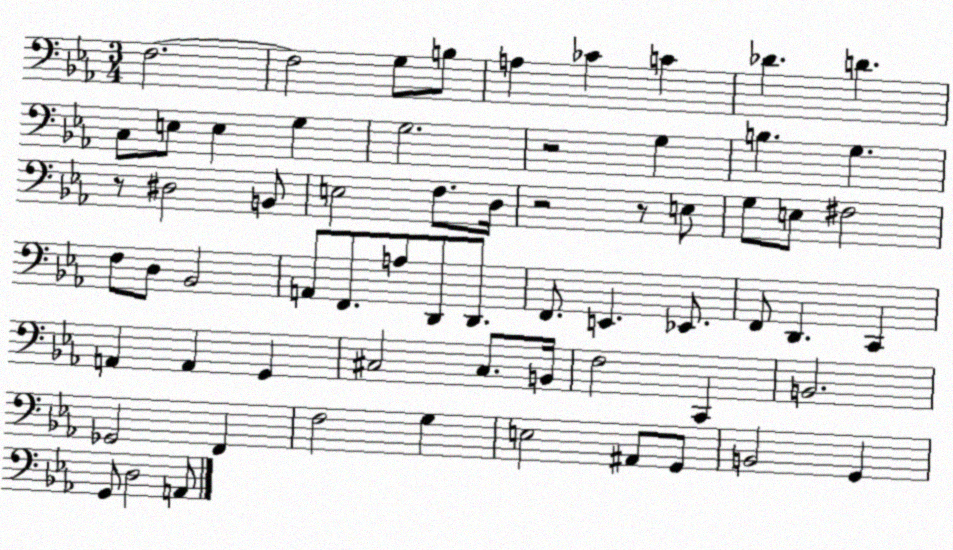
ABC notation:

X:1
T:
M:3/4
L:1/8
K:Eb clef=bass
F,6- | F,4 G, =B, | =A,2 _C2 =C2 | _D3 =D3 |
C, =E, =E,2 G,2 | G,6 | z4 G,2 | =B,3 G,3 |
z ^D,4 =B,, | =E,4 F,3/2 D,/2 | z4 z =E, | G, =E, ^F,4 |
F, D, B,,4 | =A,, F,,3/2 =A, D,, D,,3/2 | F,,3/2 =E,,3 _E,,3/2 | F,, D,,3 C,,2 |
=A,,2 =A,,2 G,,2 | ^C,4 ^C,3/2 =B,,/2 | F,4 C,,2 | =B,,6 |
_G,,4 F,,2 | F,4 G,2 | =E,4 ^A,, G,, | =B,,4 G,,2 |
G,, D,4 =A,, |]